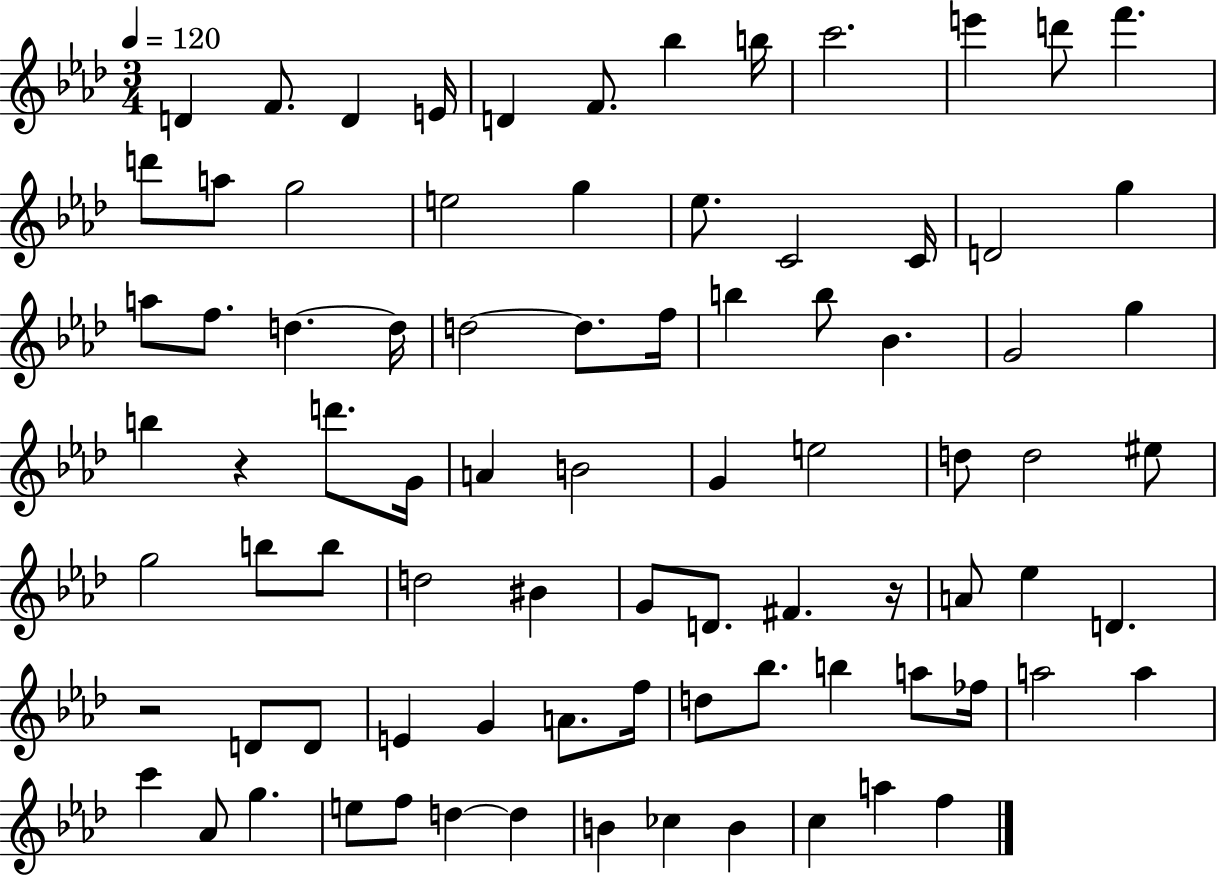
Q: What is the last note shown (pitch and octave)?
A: F5